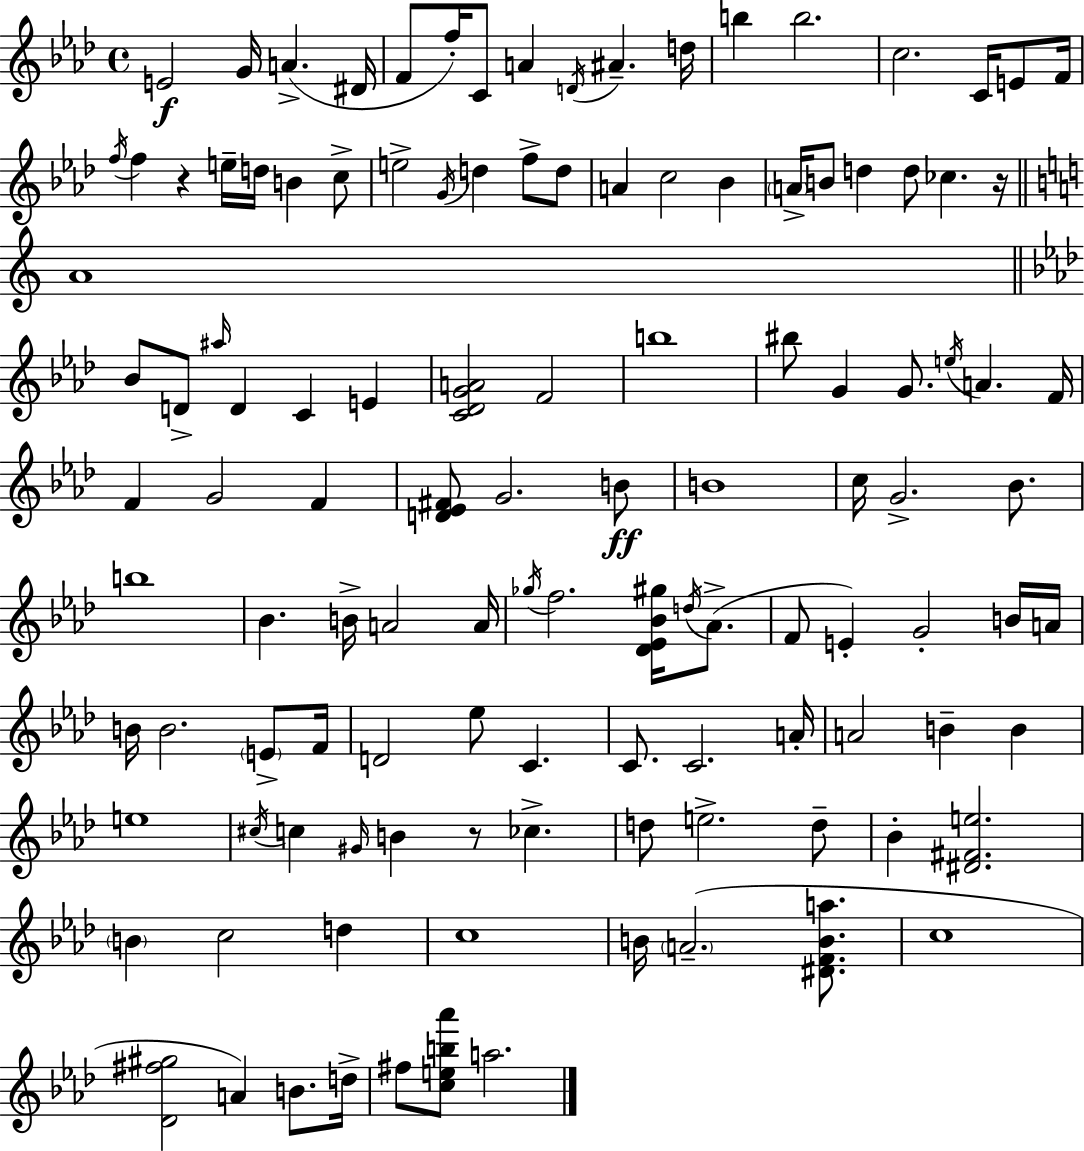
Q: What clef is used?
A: treble